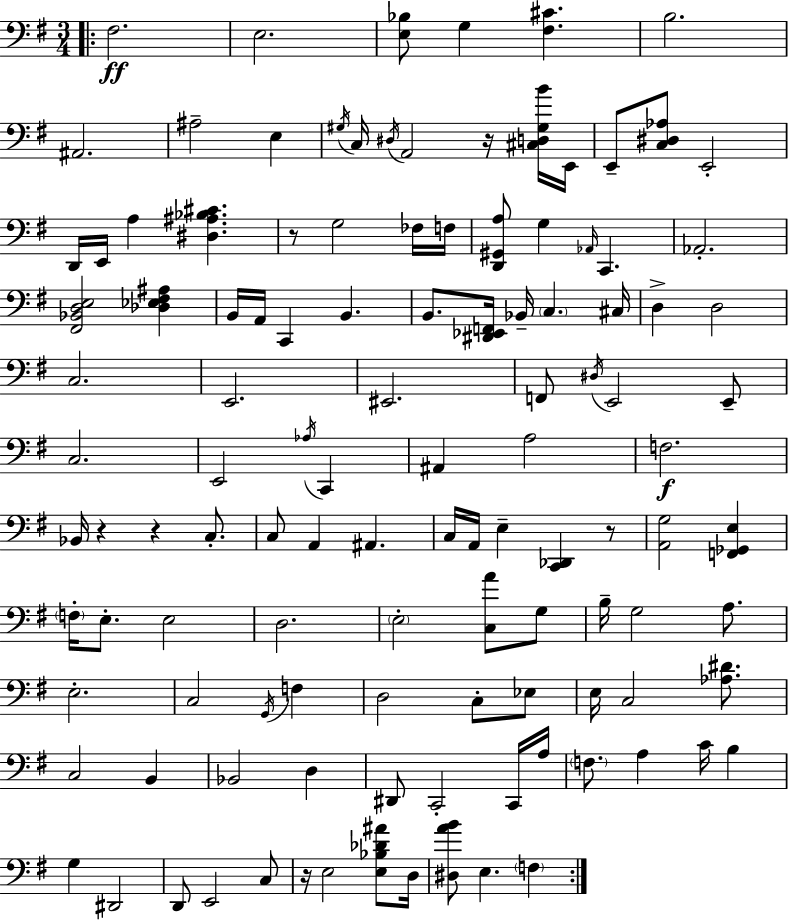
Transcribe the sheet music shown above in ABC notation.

X:1
T:
M:3/4
L:1/8
K:G clef=bass
|: !ff!F,6 | E,6 | [E,_B,] G,2 [F,^C]3 | B,6 |
^A,,6 | !tenuto!^A,4 E,2 | {/^G,/2} C,/2 {/^D,/2} A,,4 z/2 [^C,=D,^G,B]/2 E,,/2 | !tenuto!E,, [C,^D,_A,] .E,,4 |
D,,/2 E,,/2 A,2 [^D,^A,_B,^C]3 | z G,4 _F,/2 =F,/2 | [D,,^G,,A,] =G,2 {_A,,/2} C,,3 | ._A,,6 |
[F,,_B,,D,E,]4 [_D,_E,F,^A,]2 | B,,/2 A,,/2 C,,2 B,,3 | B,,3/2 [^D,,_E,,=F,,]/2 !tenuto!_B,,/2 C,3 ^C,/2 | !accent!D,2 D,4 |
C,6 | E,,6 | ^E,,6 | =F,, {/^D,/2} E,,4 !tenuto!E,, |
C,6 | E,,4 {/_A,/2} C,,2 | ^A,,2 =A,4 | !f!=F,6 |
_B,,/2 z2 z2 .C,3/2 | C, A,,2 ^A,,3 | C,/2 A,,/2 !tenuto!E,2 [C,,_D,,]2 z | [A,,G,]4 [=F,,_G,,E,]2 |
.=F,/2 .E,3/2 E,4 | D,6 | .E,4 [C,A] G, | !tenuto!B,/2 G,4 A,3/2 |
.E,6 | C,4 {/G,,/2} =F,2 | D,4 .C, _E, | E,/2 C,4 [_A,^D]3/2 |
C,4 B,,2 | _B,,4 D,2 | ^D,, .C,,4 C,,/2 A,/2 | =F,3/2 A,2 C/2 B,2 |
G,2 ^D,,4 | D,, E,,4 C, | z/2 E,4 [E,_B,_D^A] =D,/2 | [^D,AB] E,3 =F,2 :|